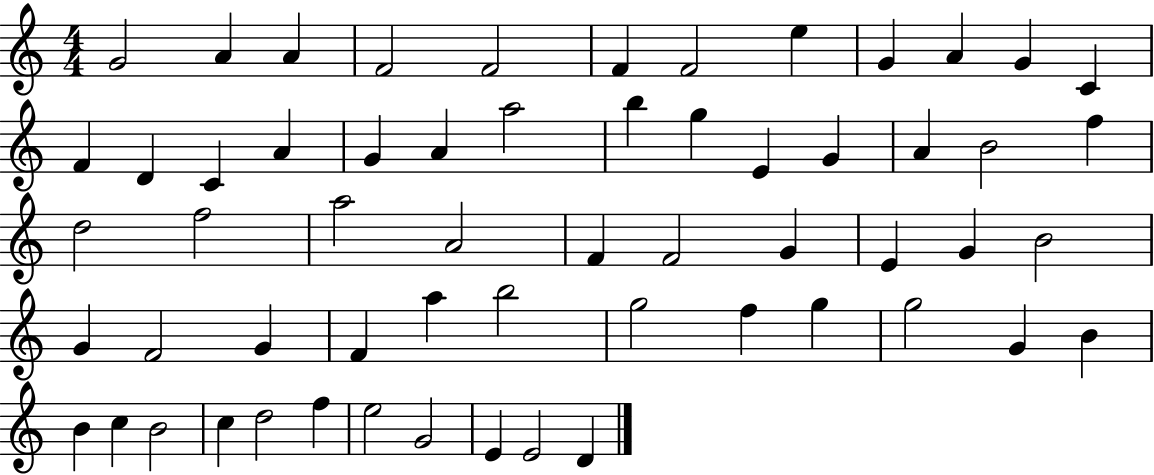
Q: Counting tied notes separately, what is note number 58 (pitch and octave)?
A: E4